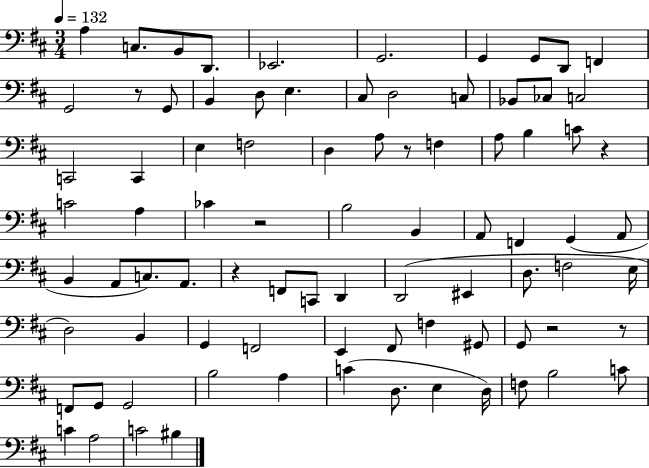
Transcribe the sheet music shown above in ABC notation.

X:1
T:
M:3/4
L:1/8
Q:1/4=132
K:D clef=bass
A,2 =C,3/2 B,, D,,3/2 | _E,,6 | G,,6 | G,,2 G,, D,, =F,,2 |
G,,4 z G,, | B,,2 D, E,3 | C, D,4 =C, | _B,, _C, =C,4 |
=C,,4 =C,,2 | E,2 =F,4 | D,2 A, z =F,2 | A, B,2 =C z2 |
=C4 A,2 | _C2 z4 | B,4 B,,2 | A,, =F,,2 (G,,2 A,, |
B,,2 A,, =C,3/2) A,,3/2 | z2 =F,, =C,, D,,2 | (D,,4 ^E,,2 | D,3/2 =F,4 E,/2 |
D,4) B,,2 | G,,2 =F,,4 | E,,2 F,, =F,2 ^G,, | G,, z4 z |
=F,, G,, G,,4 | B,4 A,2 | (=C2 D,3/2 E,2 D,/2) | =F, B,4 =C |
=C2 A,4 | =C4 ^B,2 |]